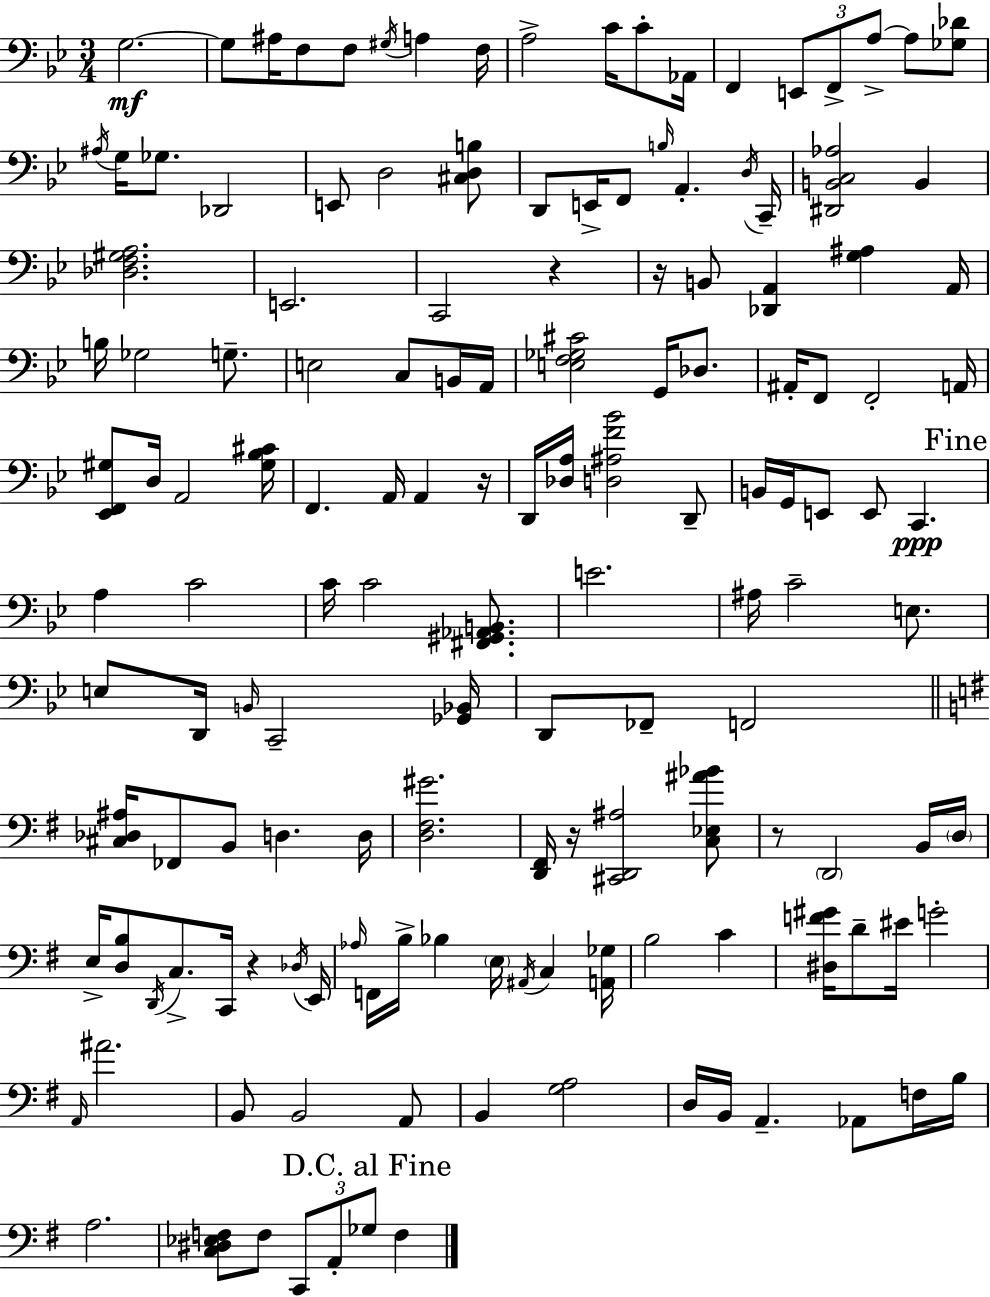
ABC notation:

X:1
T:
M:3/4
L:1/8
K:Gm clef=bass
!mf!G,6- | G, ^A,/2 F, F, {/^G,/2} =A,2 F,/2 | !accent!A,4 C/2 .C _A,,/2 | F,,2 (3=E,, !accent!F,, !accent!A,- A, [_G,_D] |
{/^A,/2} G,/2 _G,3/2 _D,,4 | =E,, D,4 [^C,D,=B,] | D,, !accent!=E,,/2 F,, {=B,/2} .A,,3 {/D,/2} !tenuto!C,,/2 | [^D,,=B,,C,_A,]4 =B,,2 |
[_D,F,^G,A,]6 | =E,,6 | C,,4 z2 | z/2 =B,, [_D,,A,,]2 [G,^A,]2 =A,,/2 |
=B,/2 _G,4 !tenuto!=G,3/2 | =E,4 C, =B,,/2 A,,/2 | [=E,F,_G,^C]4 =G,,/2 _D,3/2 | .^A,,/2 F,, .F,,4 =A,,/2 |
[E,,F,,^G,] D,/2 A,,4 [^G,B,^C]/2 | F,,3 A,,/2 A,,2 z/2 | D,,/2 [_D,A,]/2 [=D,^A,FB]4 !tenuto!=D,, | =B,,/2 G,,/2 =E,, =E,, !ppp!C,,3 "^Fine"|
A,2 C4 | C/2 C4 [^F,,^G,,_A,,=B,,]3/2 | =E6 | ^A,/2 !tenuto!C4 =E,3/2 |
=E, D,,/2 {=B,,/2} !tenuto!C,,4 [_G,,_B,,]/2 | D,, !tenuto!_F,, =F,,4 ||
K:Em clef=bass
[^C,_D,^A,]/2 _F,, B,, =D,3 =D,/2 | [D,F,^G]6 | [D,,F,,]/2 z/2 [^C,,D,,^A,]4 [=C,_E,^A_B] | z D,,4 B,,/2 D,/2 |
!accent!E,/2 [D,B,] {/D,,/2} !accent!C,3/2 C,,/2 z2 {/_D,/2} E,,/2 | {_A,/2} =F,,/2 !accent!B,/2 _B,2 E,/2 {/^A,,/2} C,2 [=A,,_G,]/2 | B,4 C2 | [^D,=F^G]/2 !tenuto!=D ^E/2 .=G4 |
{A,,/2} ^A6 | B,, B,,4 A,, | B,,2 [G,A,]4 | D,/2 B,,/2 !tenuto!A,,3 _A,, =F,/2 B,/2 |
A,6 | [C,^D,_E,=F,] =F, (3C,, .A,, _G, =F,2 "^D.C. al Fine"|]